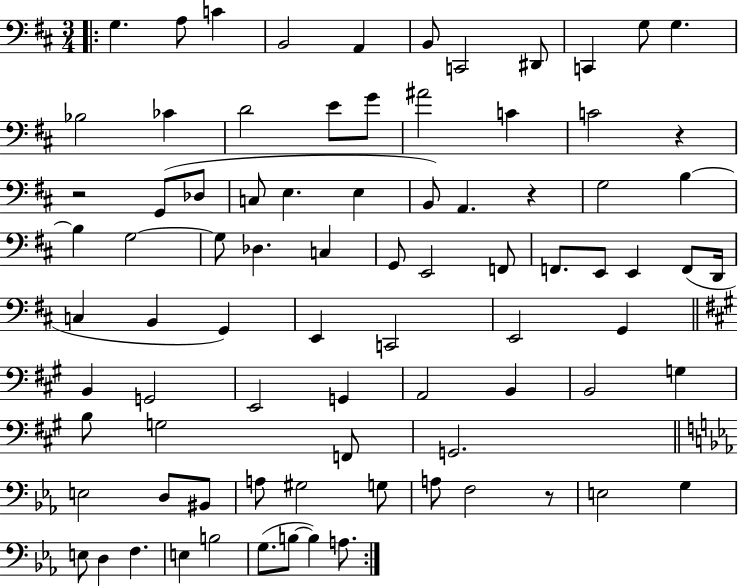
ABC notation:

X:1
T:
M:3/4
L:1/8
K:D clef=bass
|: G,3 A, =C2 | B,,4 A,,2 | B,, =C,,4 ^D,, | =C,,2 G, G,3 |
_B,4 _C2 | D4 E G | ^A4 =C2 | =C4 z2 |
z4 (G,, _D, | =C, E,3 E,2 | B,,) A,,3 z2 | G,4 B,2- |
B,2 G,4- | G, _D,3 =C,2 | G,, E,,4 =F,, | =F,,3/2 E,, E,,2 (=F,, D,,/2 |
=C,2 B,,2 G,,2) | E,,2 =C,,4 | E,,4 G,,2 ||
K:A clef=bass
B,,2 =G,,4 | E,,4 =G,,2 | A,,4 B,,2 | B,,4 =G,2 |
B, =G,4 =F,, | =G,,6 ||
K:Eb clef=bass
=E,4 D, ^B,, | =A, ^G,4 =G, | =A, F,4 z | =E,4 G,2 |
=E, D,2 F,3 | =E,2 =B,4 | (G,3/2 =B,- =B,2) =A,3/2 :|